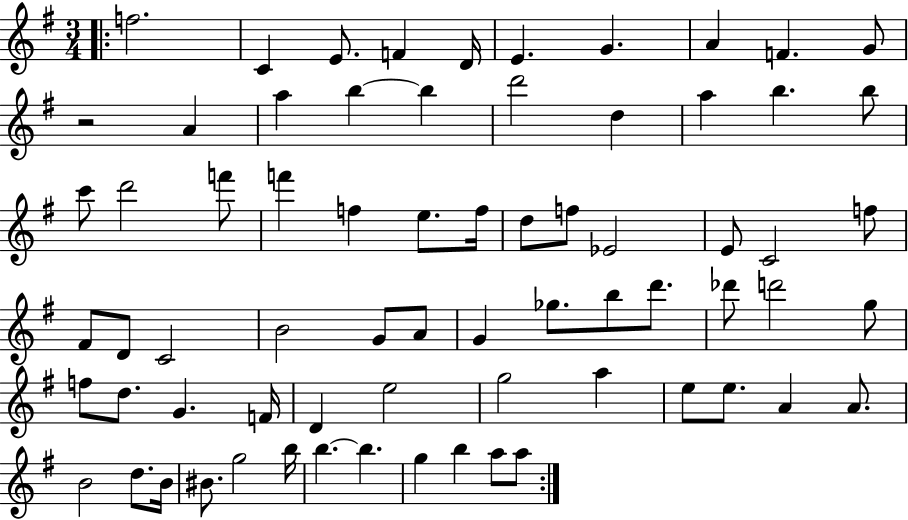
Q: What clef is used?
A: treble